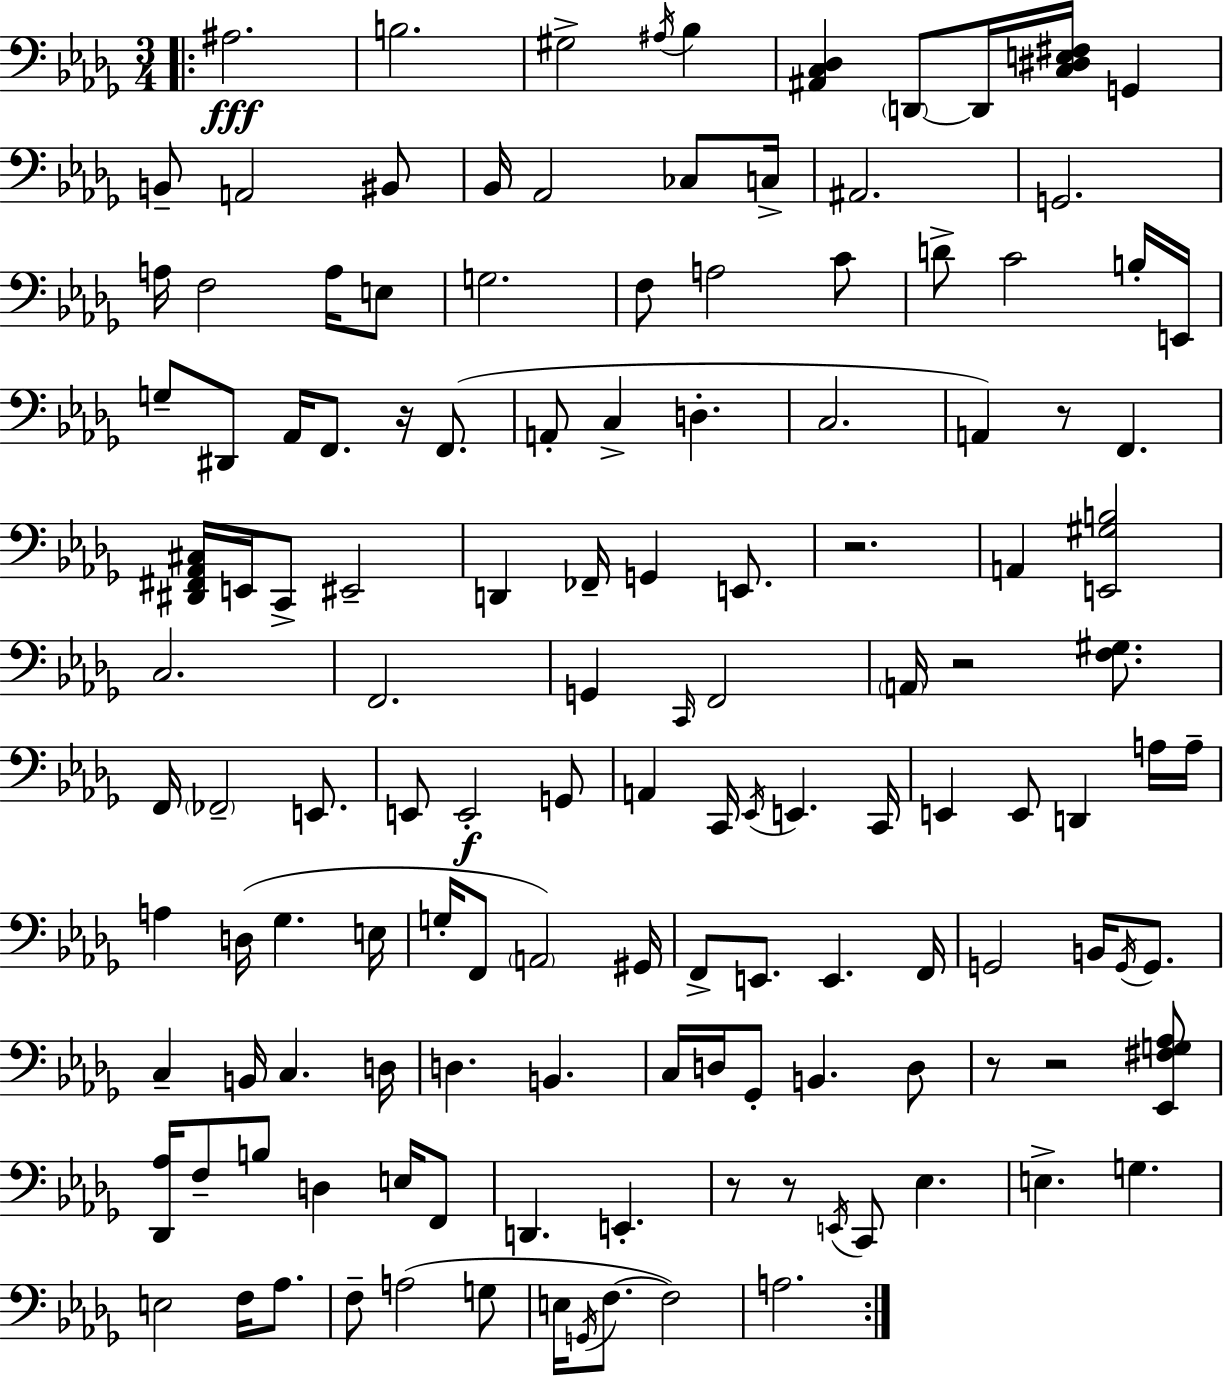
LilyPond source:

{
  \clef bass
  \numericTimeSignature
  \time 3/4
  \key bes \minor
  \repeat volta 2 { \bar ".|:" ais2.\fff | b2. | gis2-> \acciaccatura { ais16 } bes4 | <ais, c des>4 \parenthesize d,8~ d,16 <c dis e fis>16 g,4 | \break b,8-- a,2 bis,8 | bes,16 aes,2 ces8 c16-> | ais,2. | g,2. | \break a16 f2 a16 e8 | g2. | f8 a2 c'8 | d'8-> c'2 b16-. e,16 | \break g8-- dis,8 aes,16 f,8. r16 f,8.( | a,8-. c4-> d4.-. | c2. | a,4) r8 f,4. | \break <dis, fis, aes, cis>16 e,16 c,8-> eis,2-- | d,4 fes,16-- g,4 e,8. | r2. | a,4 <e, gis b>2 | \break c2. | f,2. | g,4 \grace { c,16 } f,2 | \parenthesize a,16 r2 <f gis>8. | \break f,16 \parenthesize fes,2-- e,8. | e,8 e,2-.\f g,8 | a,4 c,16 \acciaccatura { ees,16 } e,4. c,16 | e,4 e,8 d,4 a16 a16-- | \break a4 d16( ges4. e16 | g16-. f,8 \parenthesize a,2) gis,16 | f,8-> e,8. e,4. f,16 | g,2 b,16 \acciaccatura { g,16 } g,8. | \break c4-- b,16 c4. d16 | d4. b,4. | c16 d16 ges,8-. b,4. d8 | r8 r2 <ees, fis g aes>8 | \break <des, aes>16 f8-- b8 d4 e16 f,8 | d,4. e,4.-. | r8 r8 \acciaccatura { e,16 } c,8 ees4. | e4.-> g4. | \break e2 f16 aes8. | f8-- a2( g8 | e16 \acciaccatura { g,16 } f8.~ f2) | a2. | \break }
}